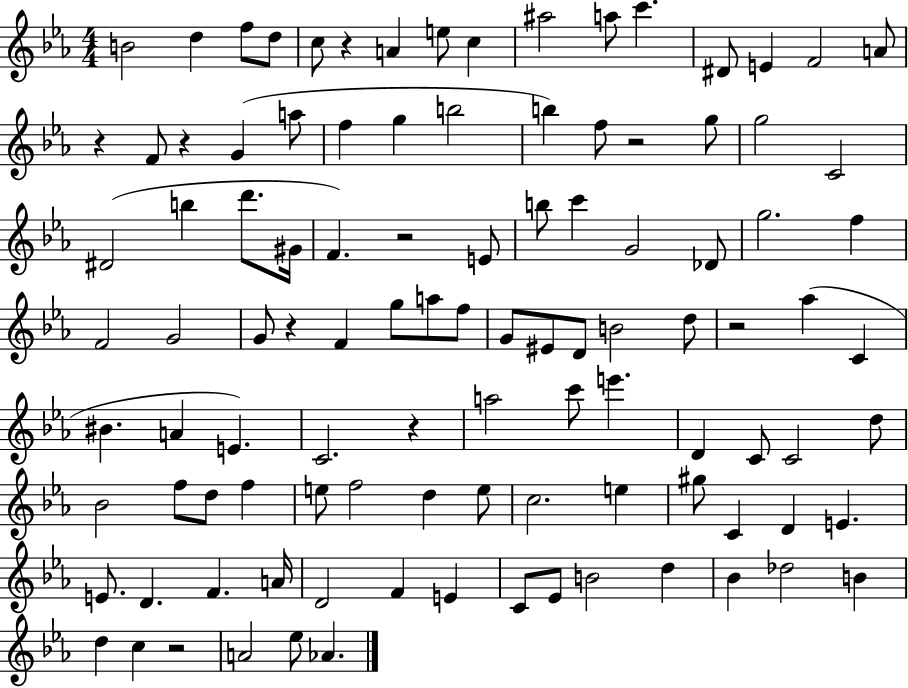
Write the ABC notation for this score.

X:1
T:
M:4/4
L:1/8
K:Eb
=B4 d2 f d | c z2 =A2 =e c2 | ^a4 =a c'3 | ^D =E2 F4 =A |
z2 F z2 (G2 =a | f2 g2 =b4 | =b2) f z4 g | g4 C4 |
(^D4 =b2 =d'3/2 ^G/2 | F3) z4 =E | =b c'2 G4 _D | g6 f2 |
F4 G4 | G z2 F2 g =a f | G ^E D =B4 d | z4 (a2 C2 |
^B3 =A2 =E3) | C6 z2 | =a4 c' =e'3 | D2 C C4 d |
B4 f d f2 | =e f4 d2 =e | c6 =e2 | ^g C2 D2 =E3 |
=E3/2 D3 F3 =A/2 | D4 F2 =E2 | C E =B4 d2 | B2 _d4 =B2 |
d2 c2 z4 | =A4 e _A3 |]